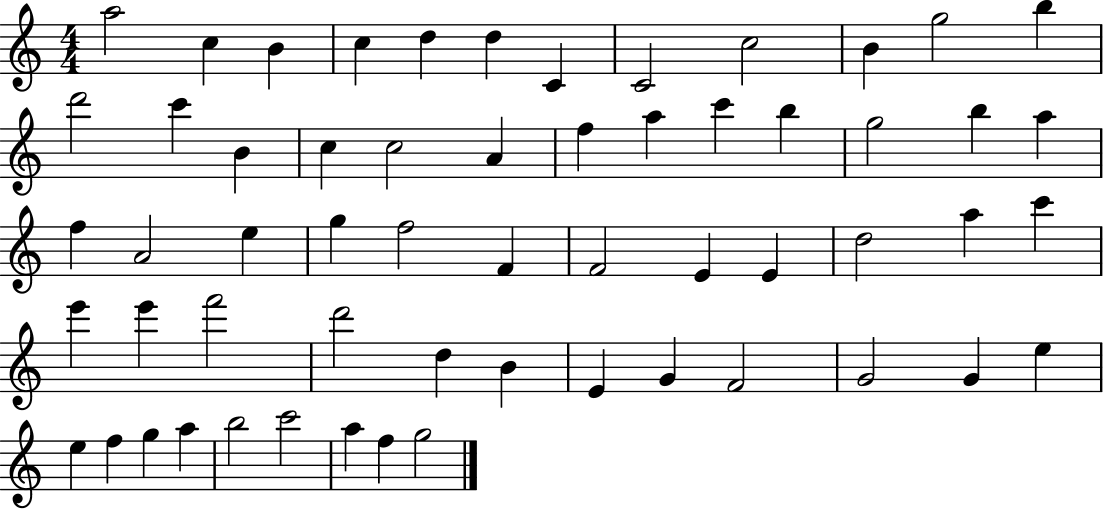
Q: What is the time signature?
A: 4/4